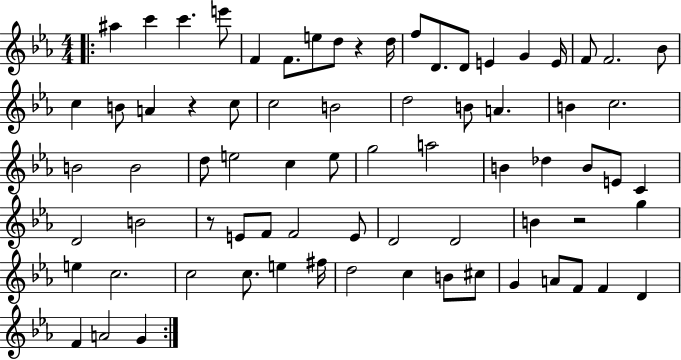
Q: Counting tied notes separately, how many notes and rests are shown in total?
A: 74